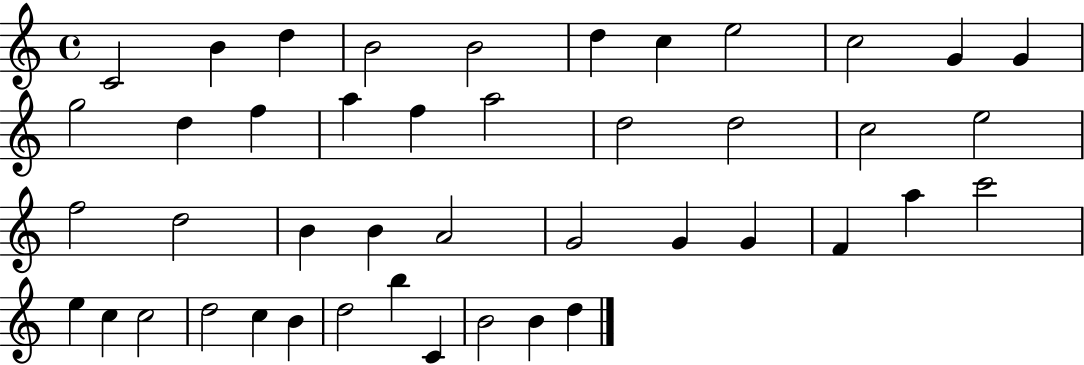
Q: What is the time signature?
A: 4/4